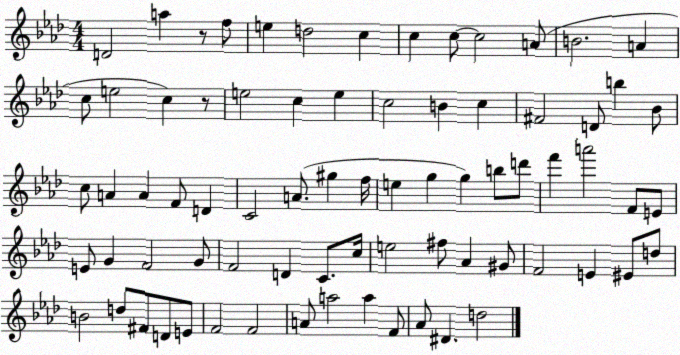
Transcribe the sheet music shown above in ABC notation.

X:1
T:
M:4/4
L:1/8
K:Ab
=D4 =a2 z f | =e2 =d4 c2 | c2 c- c4 (=A | =B6 =A2 |
c =e4 c2) z | =e4 c2 =e2 | c4 =B2 c2 | ^F4 =D =b2 _B |
c =A2 =A2 F =D2 | C4 (=A3/2 ^g2 f/2 | =e2 g2 g2) =b =d' | f'2 =a'4 F =E |
=E G2 F4 G | F4 =D2 C3/2 c/2 | =e4 ^f A2 ^G | F4 =E2 ^E =d |
=B4 =d ^F =D =E | F4 F4 | =A =a4 =a2 F | A ^D3 =d4 |]